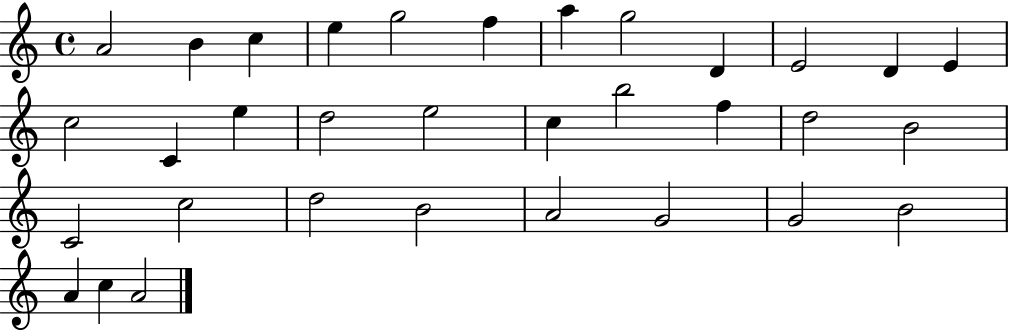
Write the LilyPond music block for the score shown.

{
  \clef treble
  \time 4/4
  \defaultTimeSignature
  \key c \major
  a'2 b'4 c''4 | e''4 g''2 f''4 | a''4 g''2 d'4 | e'2 d'4 e'4 | \break c''2 c'4 e''4 | d''2 e''2 | c''4 b''2 f''4 | d''2 b'2 | \break c'2 c''2 | d''2 b'2 | a'2 g'2 | g'2 b'2 | \break a'4 c''4 a'2 | \bar "|."
}